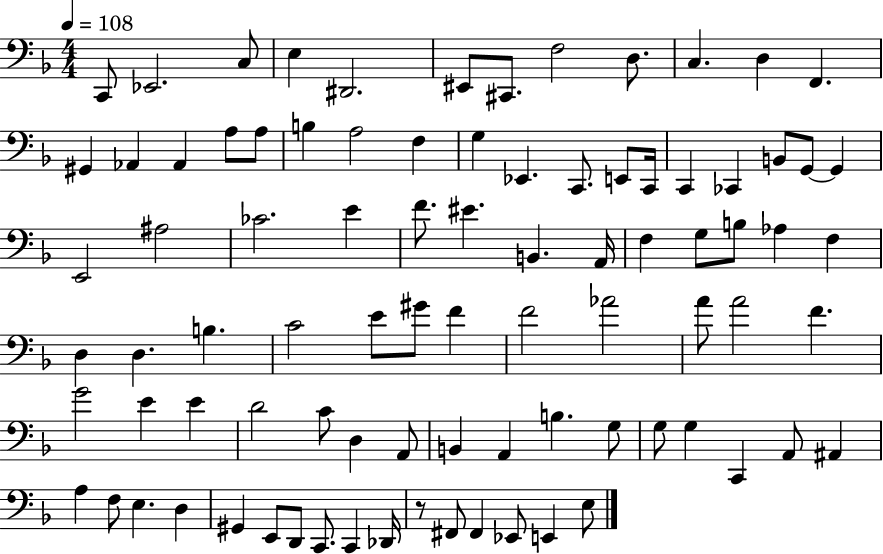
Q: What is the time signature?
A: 4/4